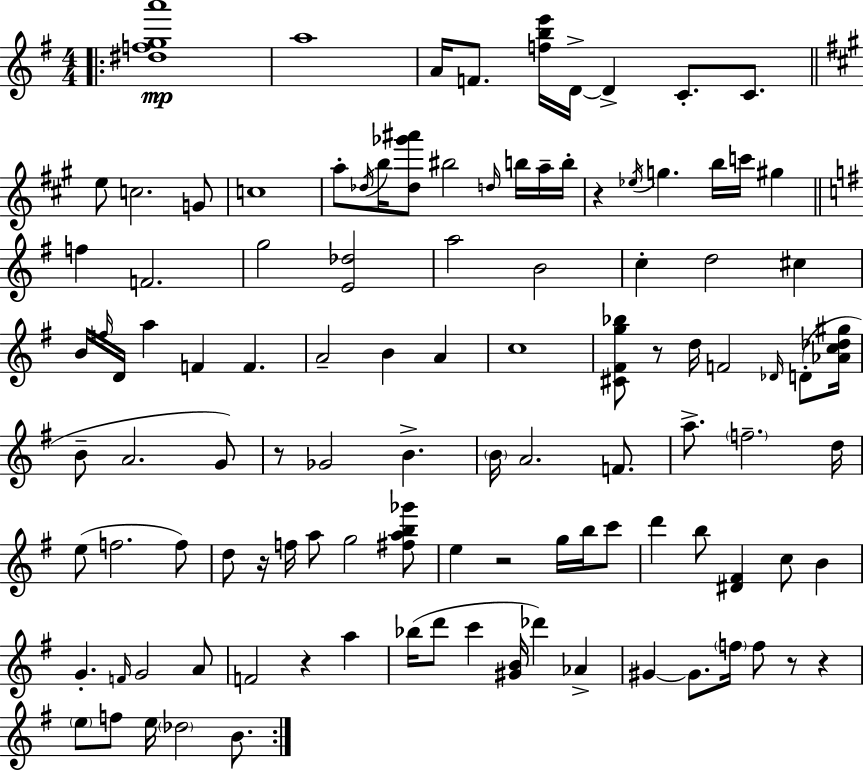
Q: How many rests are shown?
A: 8